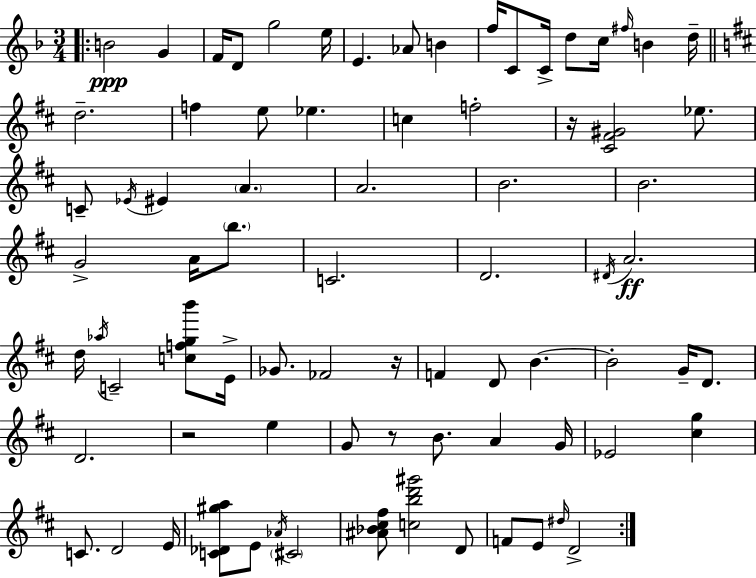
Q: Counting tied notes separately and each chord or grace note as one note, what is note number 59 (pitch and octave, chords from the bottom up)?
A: Eb4